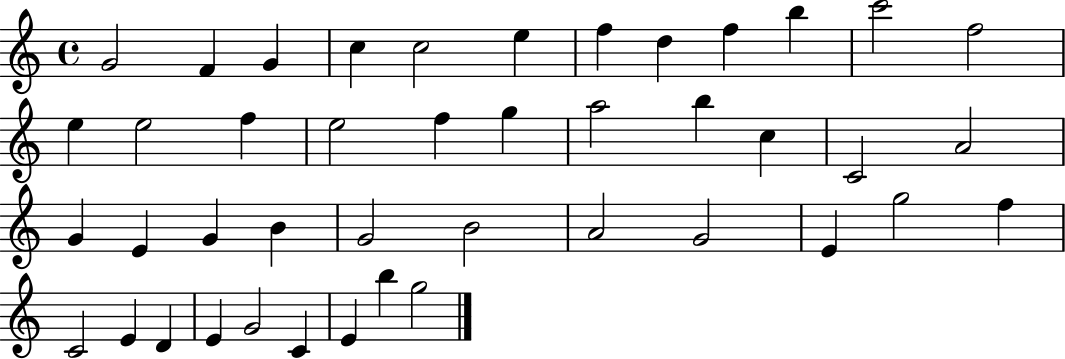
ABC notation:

X:1
T:
M:C
L:1/8
K:C
G4 F2 G2 | c2 c4 e2 | f2 d2 f2 b2 | c'4 f4 |
e2 e4 f2 | e4 f2 g2 | a4 b2 c2 | C4 A4 |
G2 E2 G2 B2 | G4 B4 | A4 G4 | E2 g4 f2 |
C4 E2 D2 | E2 G4 C2 | E2 b2 g4 |]